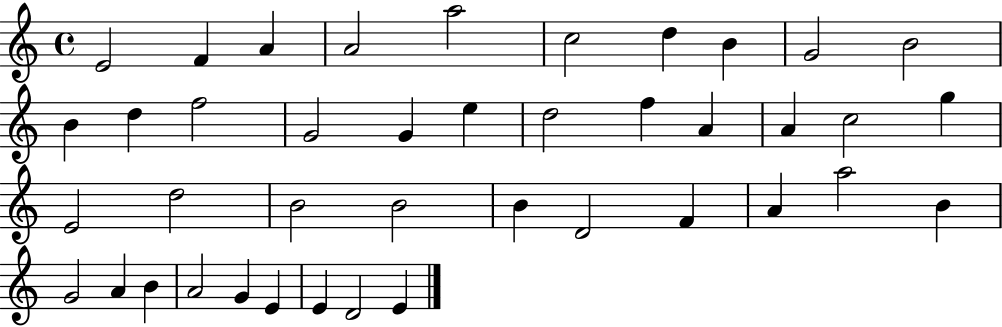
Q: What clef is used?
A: treble